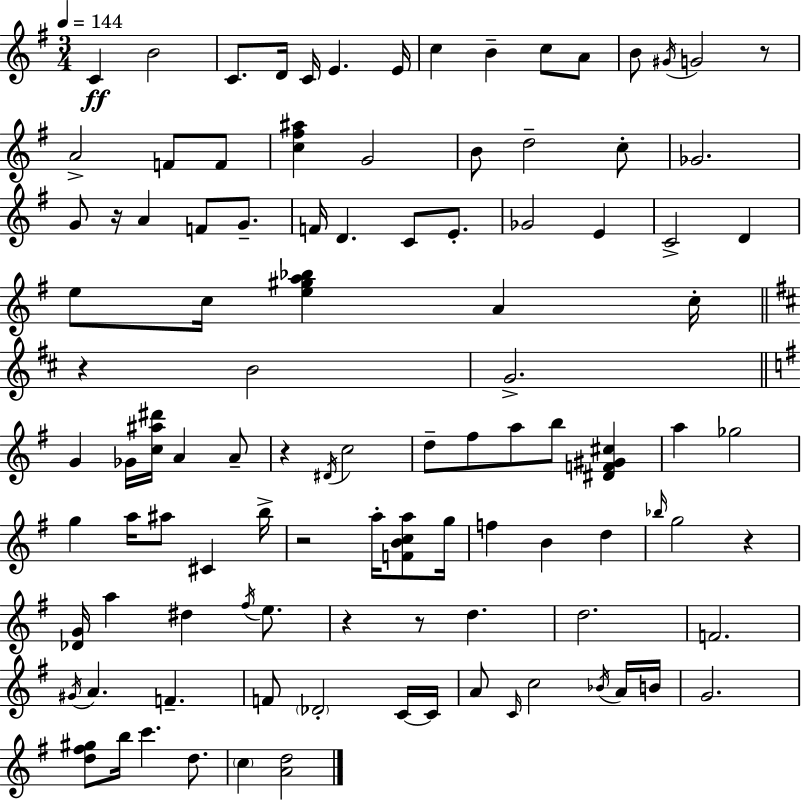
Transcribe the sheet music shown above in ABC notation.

X:1
T:
M:3/4
L:1/8
Q:1/4=144
K:G
!ff!C2 B4 | C3/2 D/2 C/2 E3 E/2 | c2 !tenuto!B2 c A | B {/^G/2} =G4 z |
!accent!A4 =F =F | [cf^a]2 G4 | B !tenuto!d4 .c | _G6 |
G z/2 A2 =F !tenuto!G3/2 | =F/2 D3 C .E3/2 | _G4 E2 | !accent!C4 D2 |
e c/2 [e^ga_b]2 A2 .c/2 ||
K:D
z2 B4 | !accent!G6 ||
K:G
G2 _G/2 [c^a^d']/2 =A2 !tenuto!=A | z2 {/^D/2} c4 | !tenuto!d f a b [^D=F^G^c]2 | a2 _g4 |
g2 a/2 ^a ^C2 !accent!b/2 | z4 .a/2 [=FBca] g/2 | =f2 B2 d2 | {_b/2} g4 z2 |
[_DG]/2 a2 ^d2 {/f/2} e3/2 | z2 z d3 | d6 | =F6 |
{/^G/2} A3 !tenuto!=F3 | =F ._D4 C/2- C/2 | A {C/2} c4 {/_B/2} A/2 =B/2 | G6 |
[df^g] b/2 c'3 d3/2 | c2 [Ad]4 |]